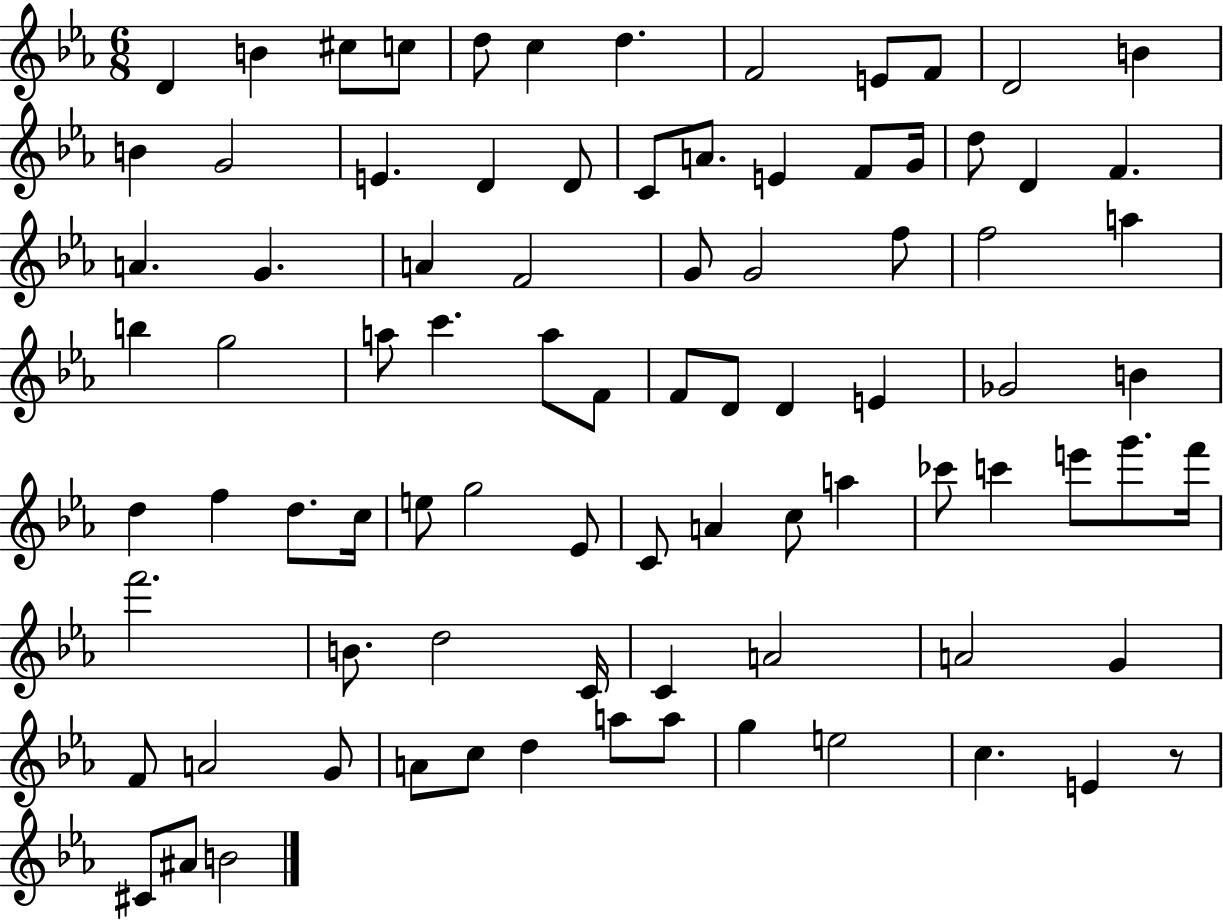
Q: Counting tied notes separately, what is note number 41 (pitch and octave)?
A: F4